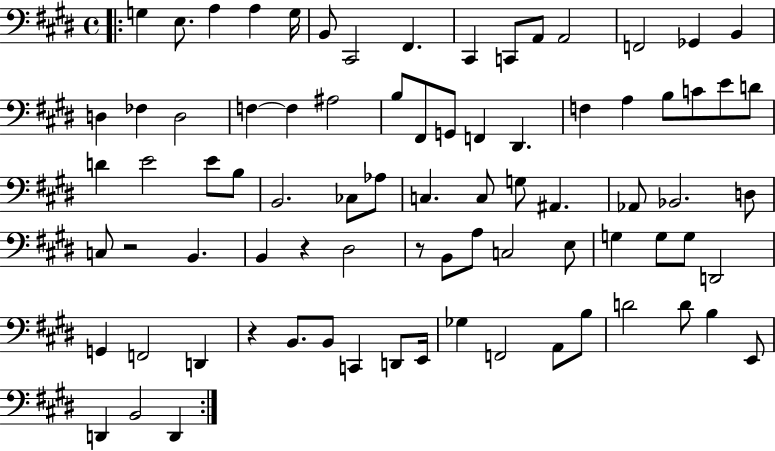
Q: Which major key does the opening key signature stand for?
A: E major